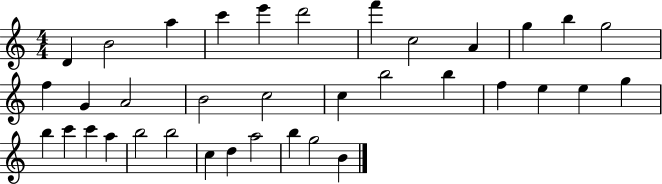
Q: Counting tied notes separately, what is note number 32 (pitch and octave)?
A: D5